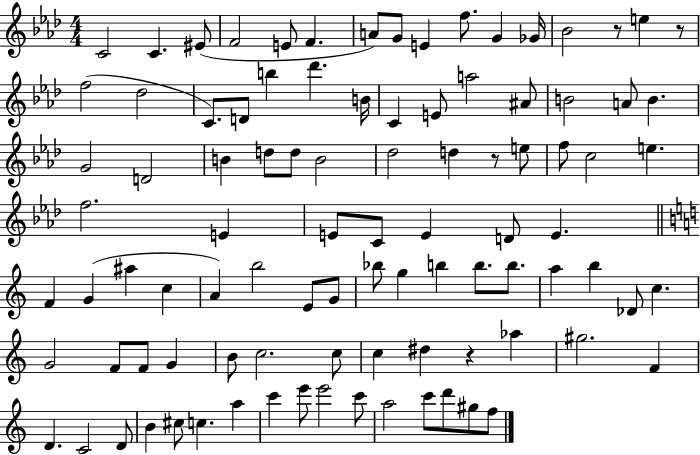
{
  \clef treble
  \numericTimeSignature
  \time 4/4
  \key aes \major
  c'2 c'4. eis'8( | f'2 e'8 f'4. | a'8) g'8 e'4 f''8. g'4 ges'16 | bes'2 r8 e''4 r8 | \break f''2( des''2 | c'8.) d'8 b''4 des'''4. b'16 | c'4 e'8 a''2 ais'8 | b'2 a'8 b'4. | \break g'2 d'2 | b'4 d''8 d''8 b'2 | des''2 d''4 r8 e''8 | f''8 c''2 e''4. | \break f''2. e'4 | e'8 c'8 e'4 d'8 e'4. | \bar "||" \break \key c \major f'4 g'4( ais''4 c''4 | a'4) b''2 e'8 g'8 | bes''8 g''4 b''4 b''8. b''8. | a''4 b''4 des'8 c''4. | \break g'2 f'8 f'8 g'4 | b'8 c''2. c''8 | c''4 dis''4 r4 aes''4 | gis''2. f'4 | \break d'4. c'2 d'8 | b'4 cis''8 c''4. a''4 | c'''4 e'''8 e'''2 c'''8 | a''2 c'''8 d'''8 gis''8 f''8 | \break \bar "|."
}